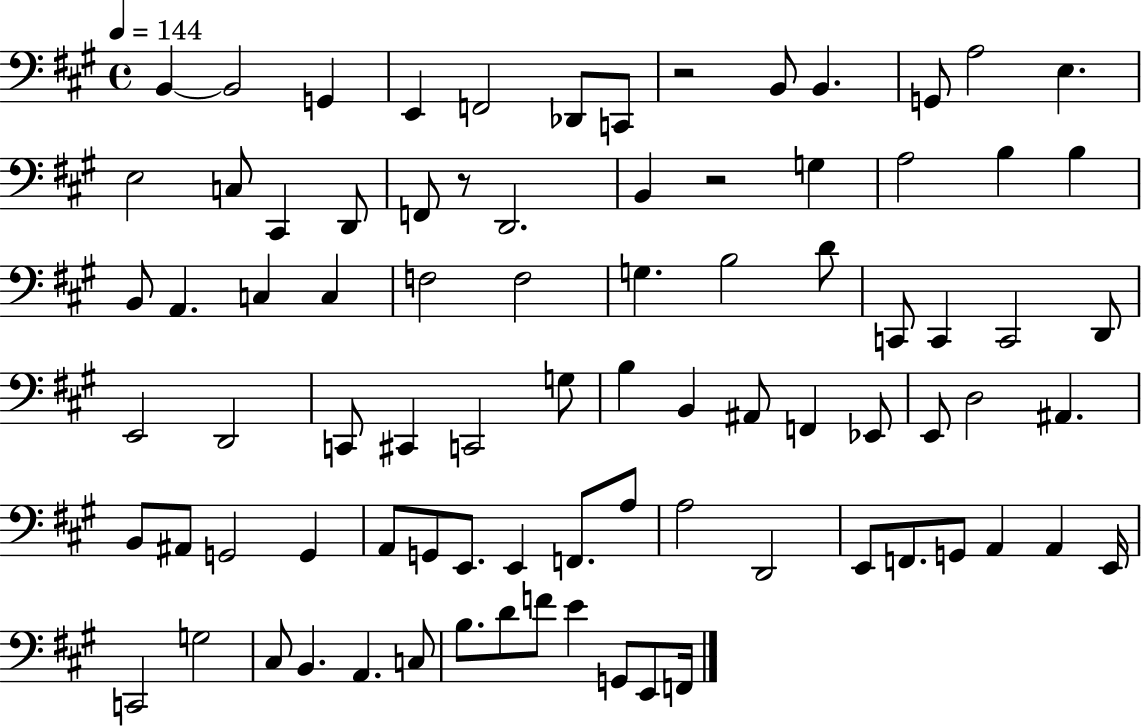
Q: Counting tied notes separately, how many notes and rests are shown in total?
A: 84